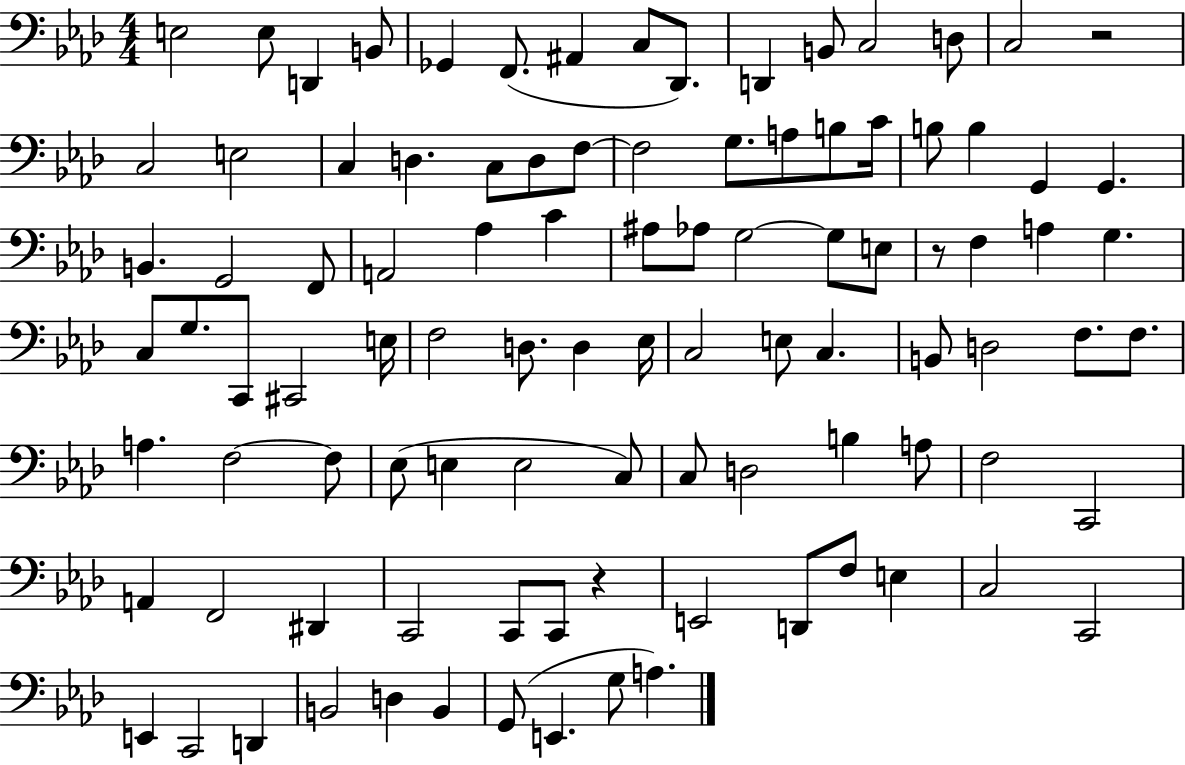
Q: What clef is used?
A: bass